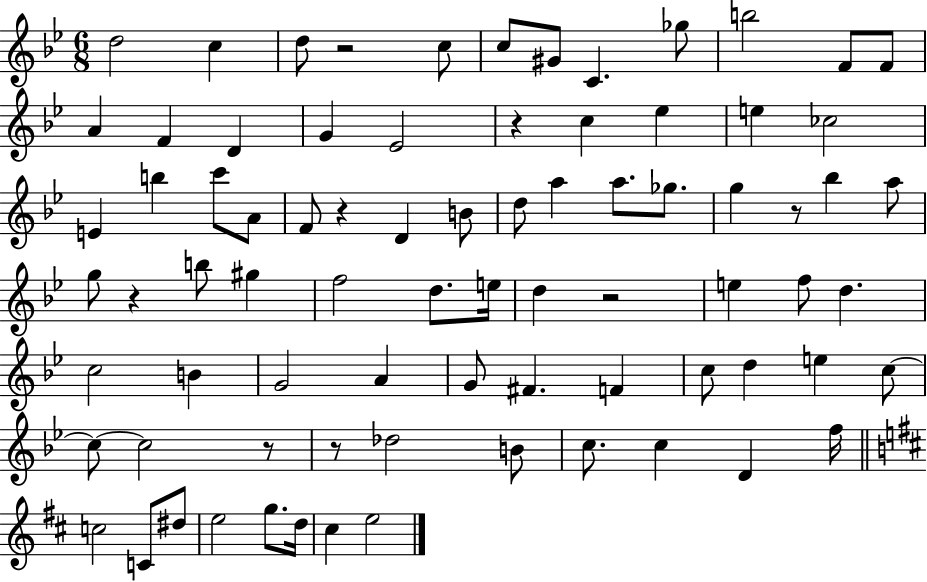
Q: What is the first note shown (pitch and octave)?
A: D5